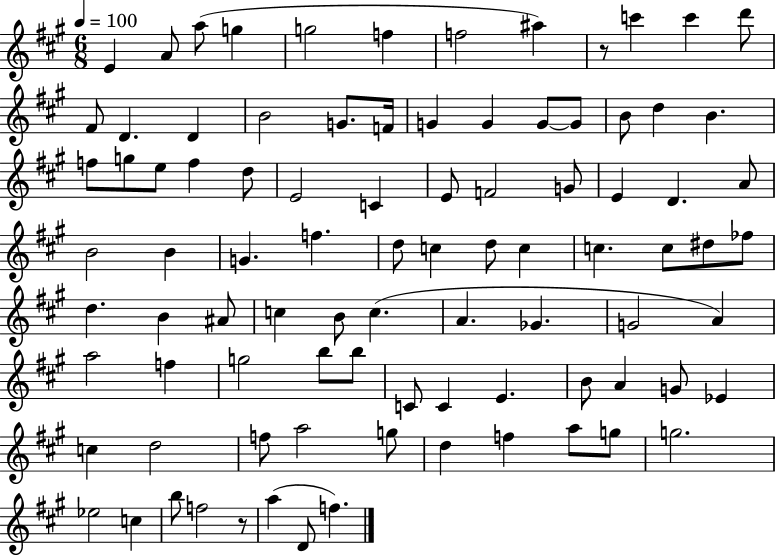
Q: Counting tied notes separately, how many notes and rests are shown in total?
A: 90